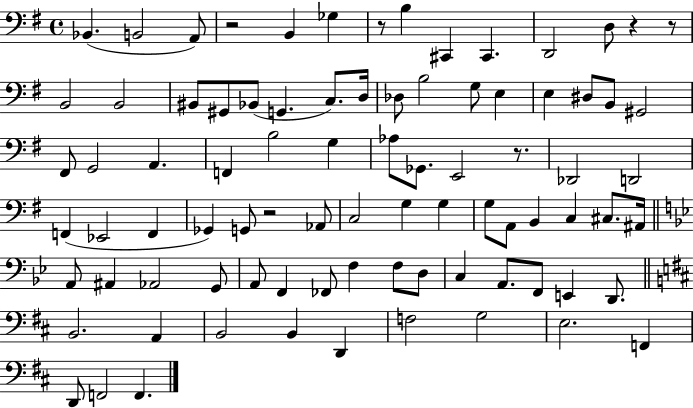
X:1
T:
M:C
L:1/8
K:G clef=bass
(_B,,3 =B,,4 A,,) | z4 B,,2 _G,2 | z B,2 ^C,,2 ^C,,3 | D,,4 D, z2 z |
B,,4 B,,4 | ^B,, ^G,, (_B,, =G,,3 C,3/2) D,/2 | _D, B,4 G, E,2 | E,2 ^D, B,, ^G,,4 |
F,, G,,4 A,,3 | =F,,2 B,4 G,2 | _A, _G,,3/2 E,,4 z3/2 | _D,,4 =D,,4 |
(=F,,2 _E,,4 =F,,2 | _G,,2) =G,, z4 _A,, | C,4 G,2 G,2 | G, A,, B,,2 C,2 ^C,3/2 ^A,,/2 ||
K:Bb clef=bass
A,, ^A,,2 _A,,4 G,, | A,, F,,2 _F,, =F,2 =F, D, | C,2 A,,3/2 F,, =E,,2 D,,3/2 ||
K:D clef=bass
B,,6 A,,2 | B,,4 B,,2 D,,2 | =F,4 G,4 | E,6 =F,,2 |
D,, =F,,4 =F,,3 |]